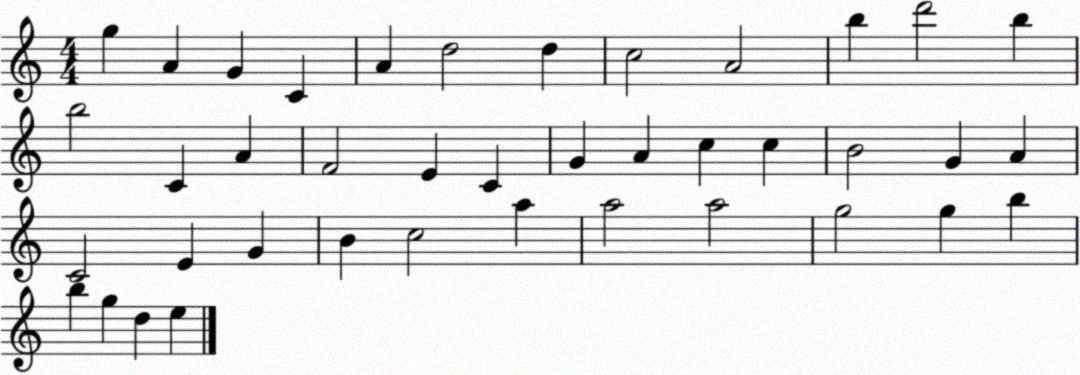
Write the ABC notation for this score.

X:1
T:
M:4/4
L:1/8
K:C
g2 A2 G2 C2 | A2 d4 d2 | c4 A4 | b2 d'4 b2 |
b4 C2 A2 | F4 E2 C2 | G2 A2 c2 c2 | B4 G2 A2 |
C4 E2 G2 | B2 c4 a2 | a4 a4 | g4 g2 b2 |
b2 g2 d2 e2 |]